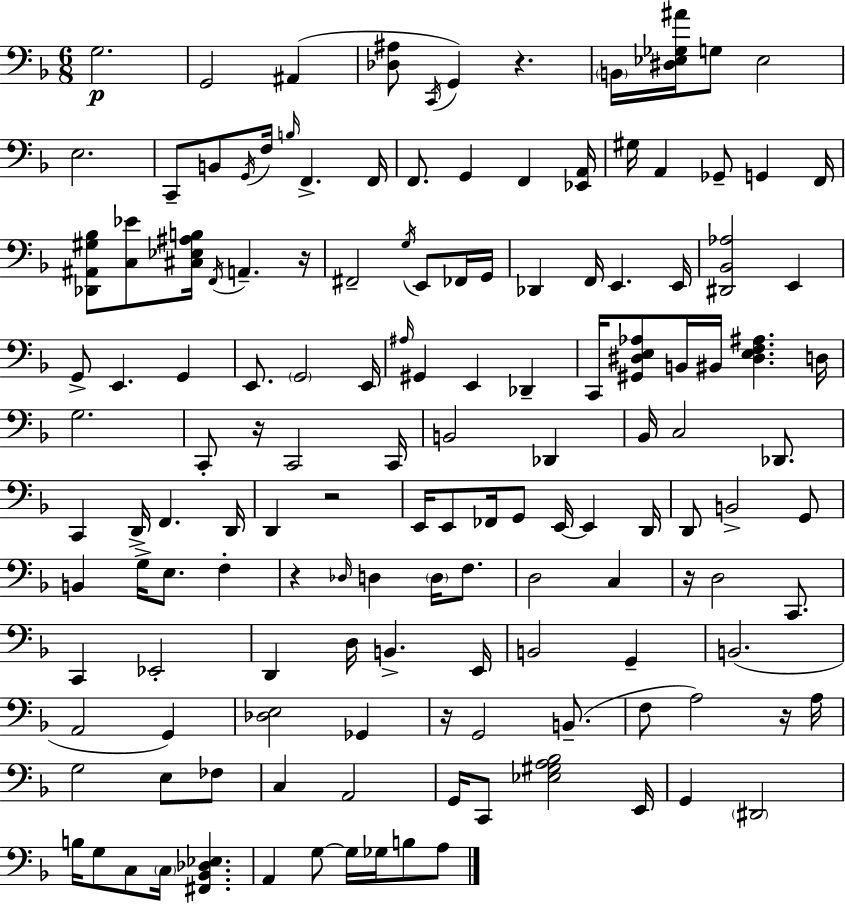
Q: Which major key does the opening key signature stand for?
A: F major